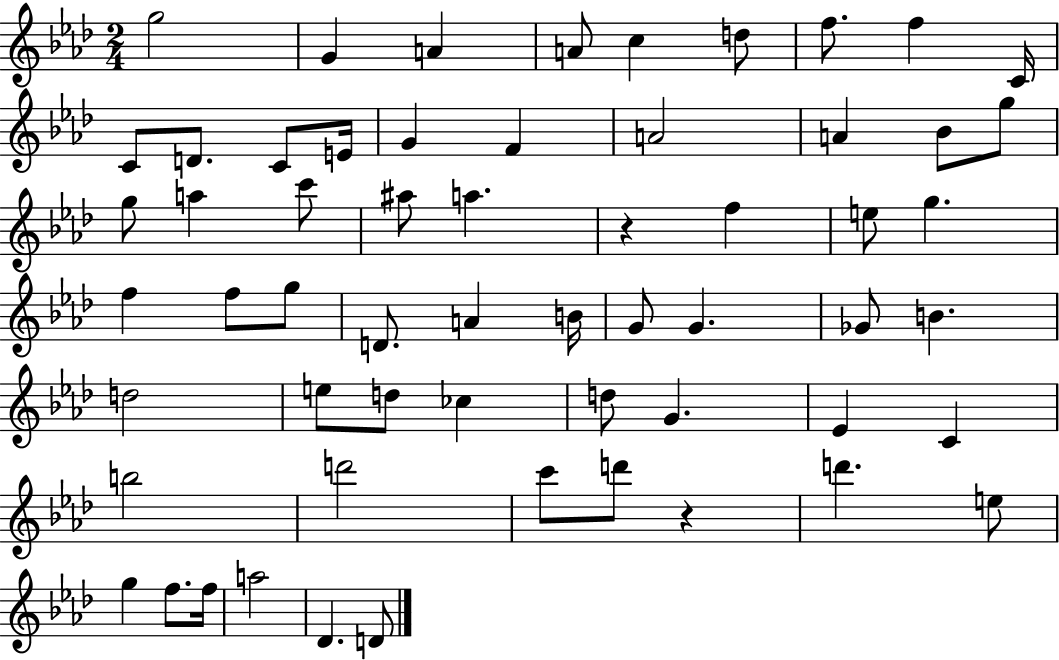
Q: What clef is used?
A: treble